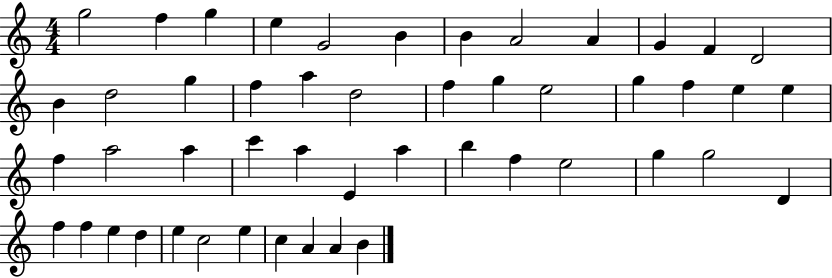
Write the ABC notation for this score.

X:1
T:
M:4/4
L:1/8
K:C
g4 f2 g2 | e2 G4 B2 | B2 A4 A2 | G2 F2 D4 |
B2 d4 g2 | f2 a2 d4 | f2 g2 e4 | g2 f2 e2 e2 |
f2 a4 a2 | c'2 a2 E2 a2 | b2 f2 e4 | g2 g4 D2 |
f2 f2 e2 d2 | e2 c4 e2 | c2 A2 A2 B2 |]